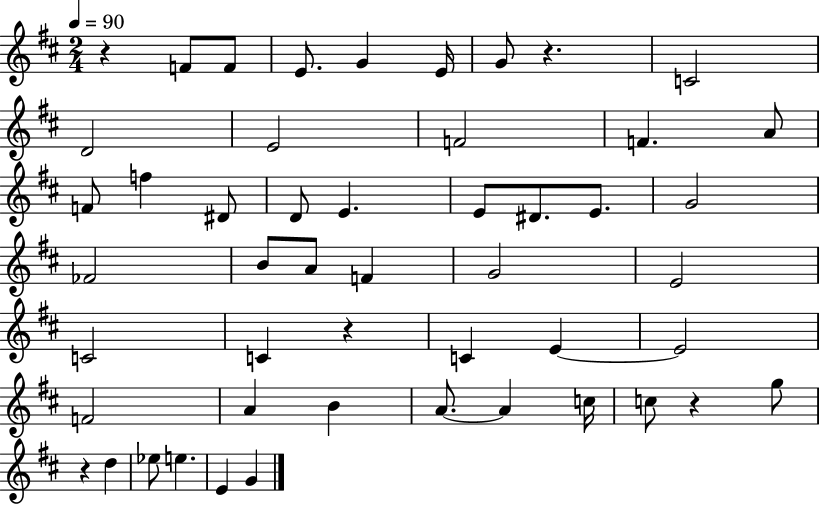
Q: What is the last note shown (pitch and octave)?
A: G4